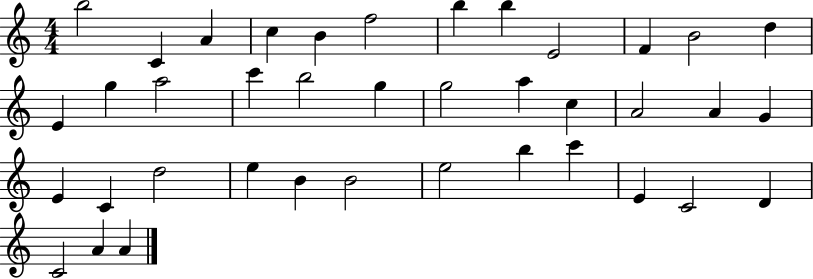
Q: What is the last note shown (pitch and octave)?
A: A4